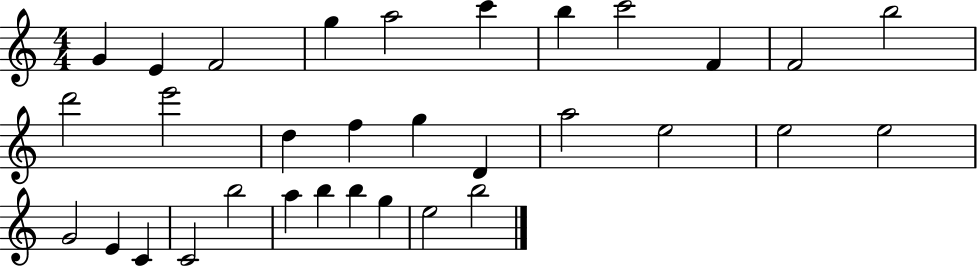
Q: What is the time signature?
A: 4/4